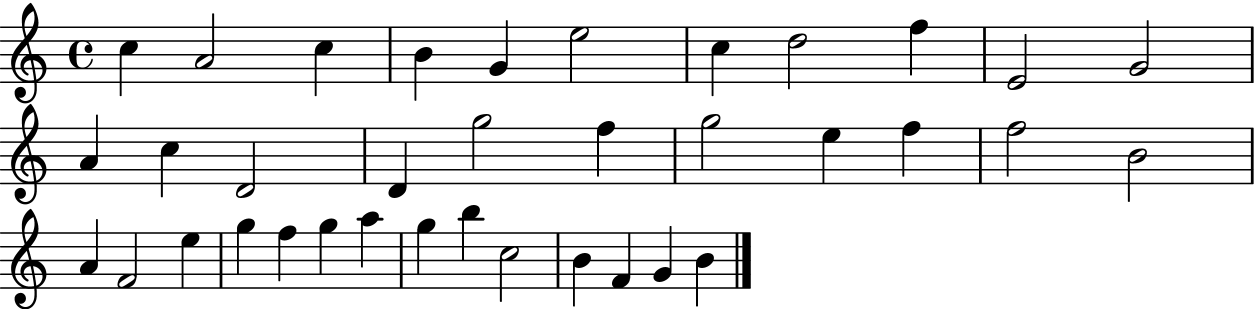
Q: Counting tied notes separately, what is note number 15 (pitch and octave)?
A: D4